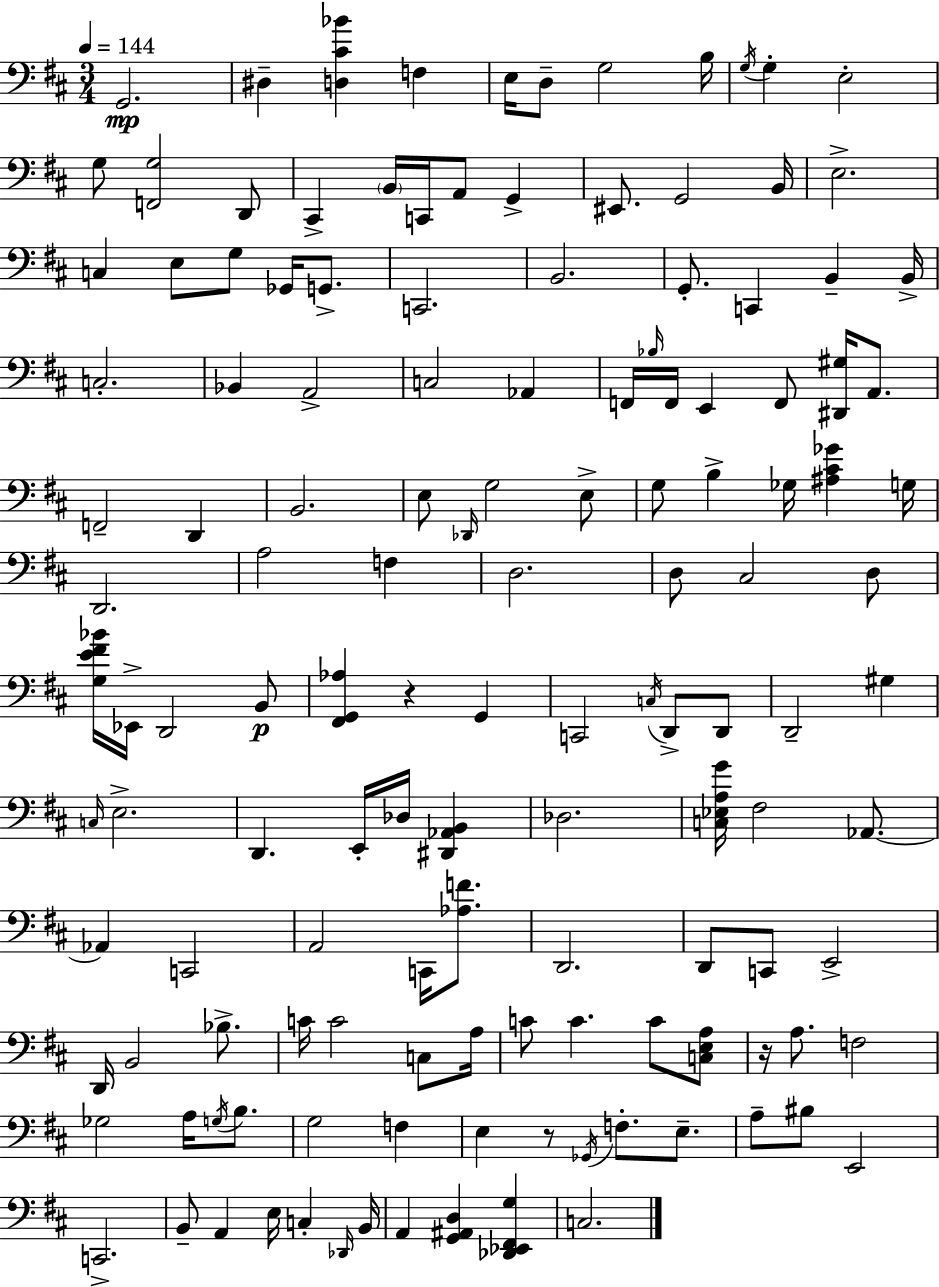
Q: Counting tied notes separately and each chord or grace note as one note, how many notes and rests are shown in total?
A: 136